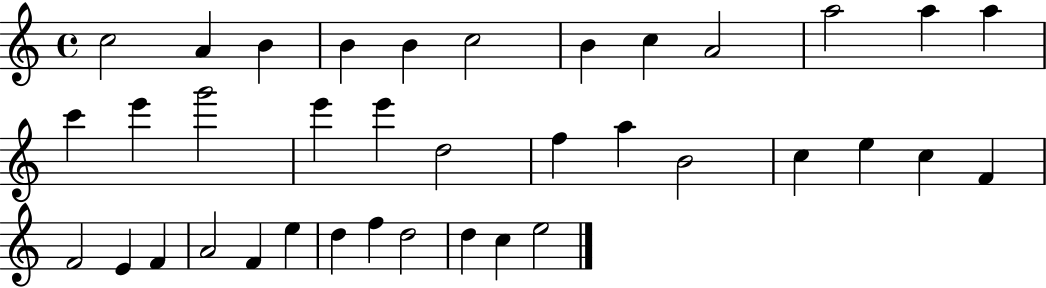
X:1
T:
M:C
L:1/8
K:C
c4 A2 B2 | B2 B2 c4 | B2 c2 A4 | a4 a2 a2 |
c'2 e'2 g'4 | e'2 e'2 d4 | f2 a2 B4 | c2 e2 c2 F2 |
F4 E2 F2 | A4 F2 e2 | d2 f2 d4 | d2 c2 e4 |]